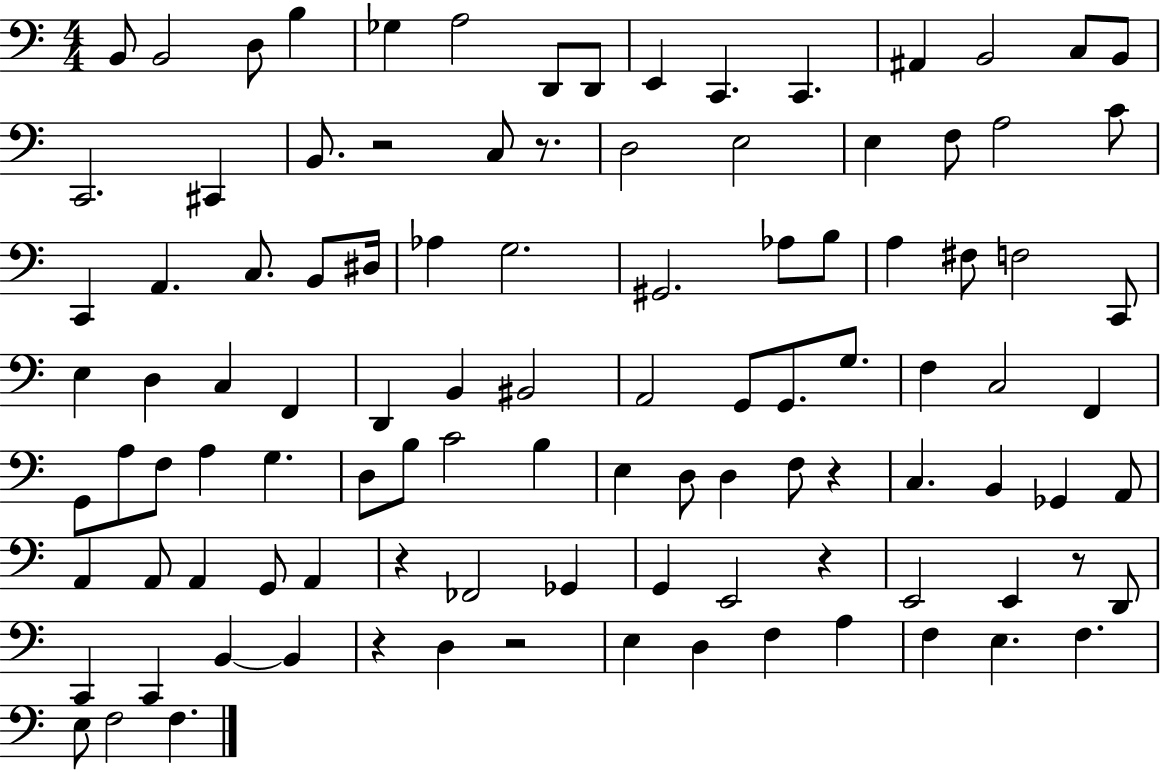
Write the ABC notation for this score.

X:1
T:
M:4/4
L:1/8
K:C clef=bass
B,, B,,4 D, B,2 | _G,2 A,4 D,, D,, | E,,2 C,,3 C,,3 | ^A,,2 B,,4 C, B,, |
C,,6 ^C,,2 | B,,3/2 z4 C, z3/2 | D,4 E,4 | E,2 F, A,4 C |
C,,2 A,,3 C,3/2 B,, ^D,/2 | _A,2 G,6 | ^G,,6 _A, B, | A,2 ^F, =F,4 C,, |
E,2 D,2 C,2 F,,2 | D,,2 B,,2 ^B,,4 | A,,4 G,, G,,3/2 G,3/2 | F,2 C,4 F,,2 |
G,, A, F, A,2 G,3 | D, B, C4 B,2 | E,2 D, D,2 F, z2 | C,3 B,,2 _G,,2 A,, |
A,,2 A,, A,,2 G,, A,,2 | z2 _F,,4 _G,,2 | G,,2 E,,4 z2 | E,,4 E,,2 z D,, |
C,,2 C,,2 B,,2- B,,2 | z2 D,2 z4 | E,2 D,2 F,2 A,2 | F,2 E,3 F,3 |
E, F,4 F,3 |]